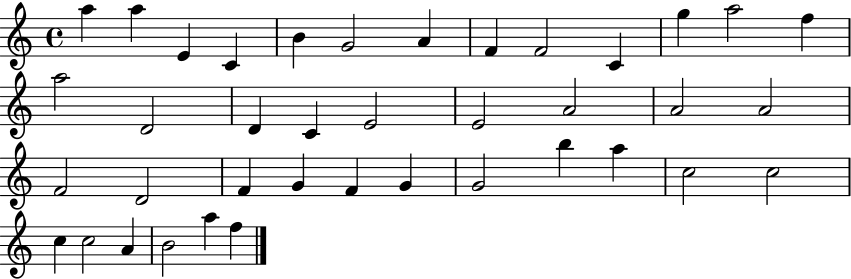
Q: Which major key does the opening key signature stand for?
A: C major